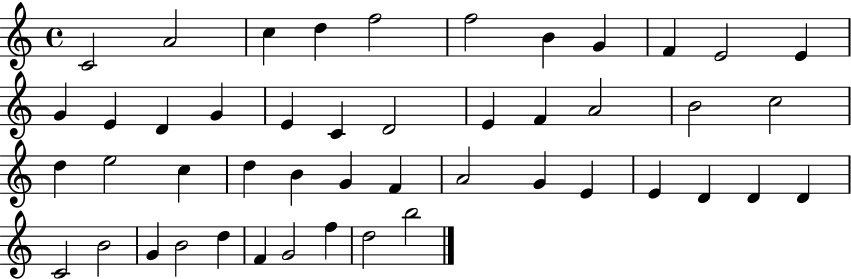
C4/h A4/h C5/q D5/q F5/h F5/h B4/q G4/q F4/q E4/h E4/q G4/q E4/q D4/q G4/q E4/q C4/q D4/h E4/q F4/q A4/h B4/h C5/h D5/q E5/h C5/q D5/q B4/q G4/q F4/q A4/h G4/q E4/q E4/q D4/q D4/q D4/q C4/h B4/h G4/q B4/h D5/q F4/q G4/h F5/q D5/h B5/h